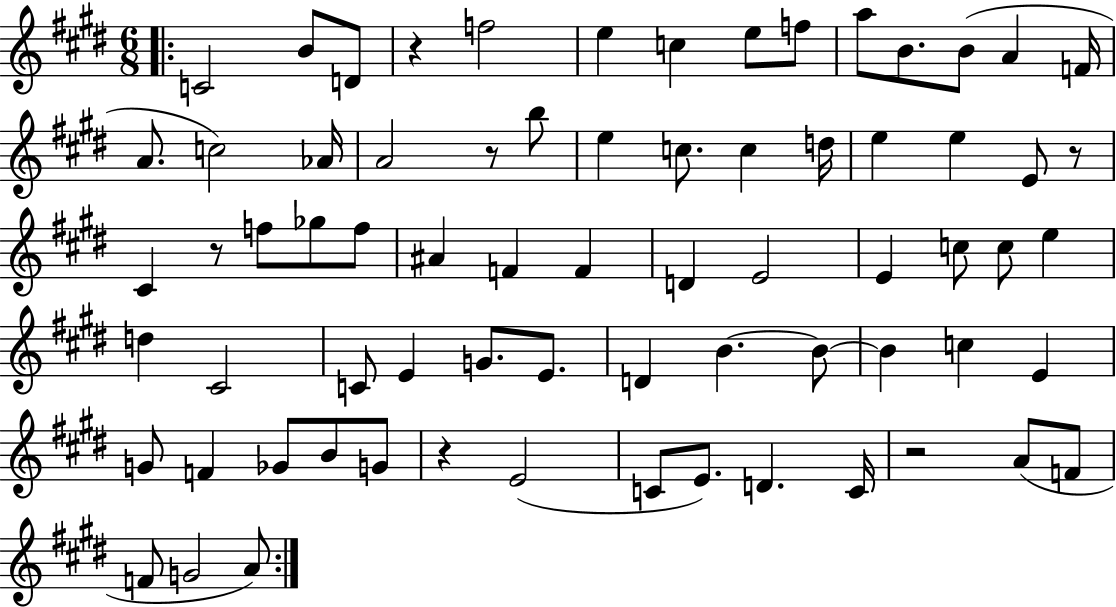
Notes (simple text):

C4/h B4/e D4/e R/q F5/h E5/q C5/q E5/e F5/e A5/e B4/e. B4/e A4/q F4/s A4/e. C5/h Ab4/s A4/h R/e B5/e E5/q C5/e. C5/q D5/s E5/q E5/q E4/e R/e C#4/q R/e F5/e Gb5/e F5/e A#4/q F4/q F4/q D4/q E4/h E4/q C5/e C5/e E5/q D5/q C#4/h C4/e E4/q G4/e. E4/e. D4/q B4/q. B4/e B4/q C5/q E4/q G4/e F4/q Gb4/e B4/e G4/e R/q E4/h C4/e E4/e. D4/q. C4/s R/h A4/e F4/e F4/e G4/h A4/e